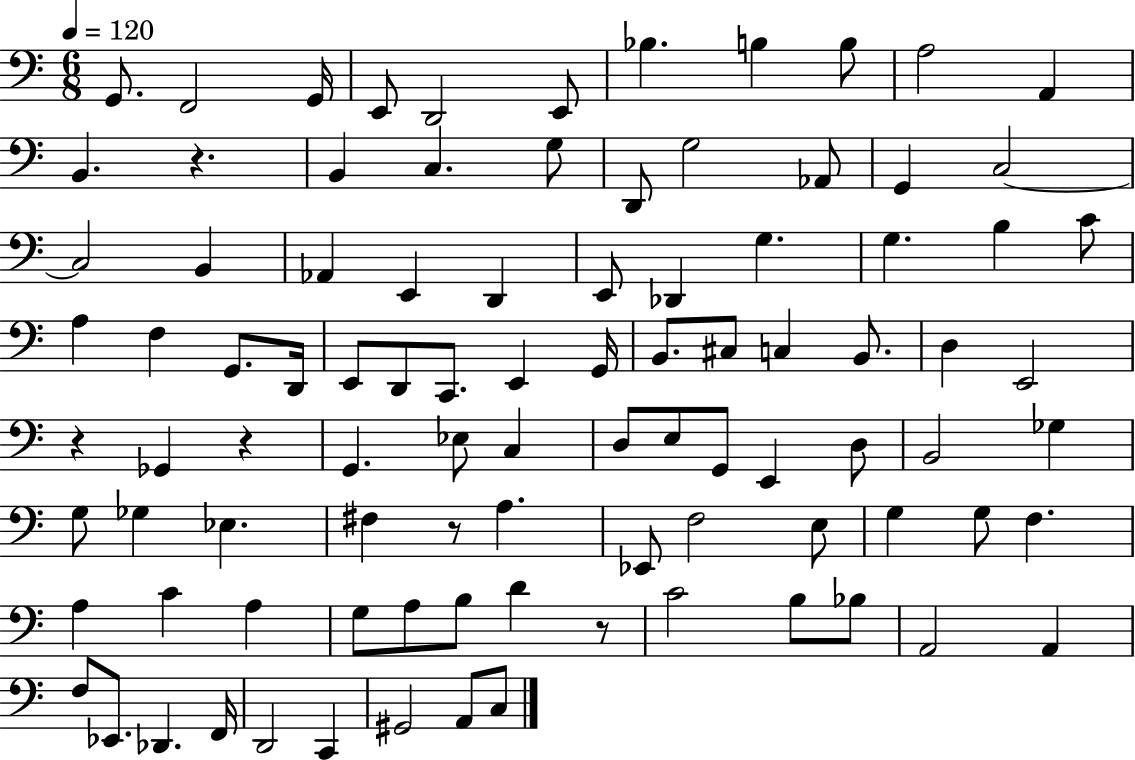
{
  \clef bass
  \numericTimeSignature
  \time 6/8
  \key c \major
  \tempo 4 = 120
  g,8. f,2 g,16 | e,8 d,2 e,8 | bes4. b4 b8 | a2 a,4 | \break b,4. r4. | b,4 c4. g8 | d,8 g2 aes,8 | g,4 c2~ | \break c2 b,4 | aes,4 e,4 d,4 | e,8 des,4 g4. | g4. b4 c'8 | \break a4 f4 g,8. d,16 | e,8 d,8 c,8. e,4 g,16 | b,8. cis8 c4 b,8. | d4 e,2 | \break r4 ges,4 r4 | g,4. ees8 c4 | d8 e8 g,8 e,4 d8 | b,2 ges4 | \break g8 ges4 ees4. | fis4 r8 a4. | ees,8 f2 e8 | g4 g8 f4. | \break a4 c'4 a4 | g8 a8 b8 d'4 r8 | c'2 b8 bes8 | a,2 a,4 | \break f8 ees,8. des,4. f,16 | d,2 c,4 | gis,2 a,8 c8 | \bar "|."
}